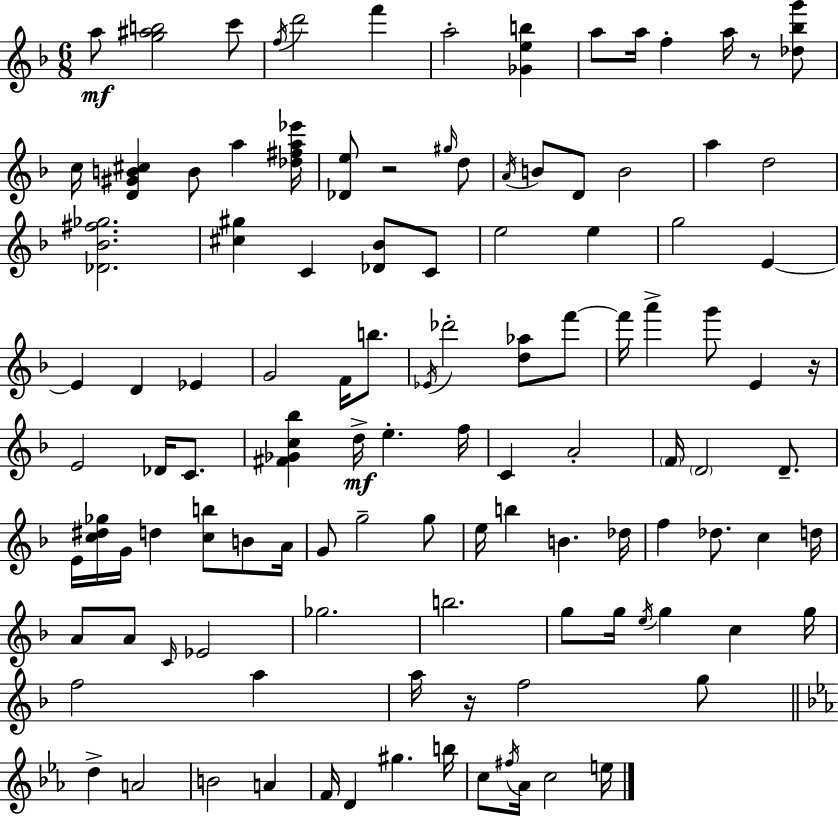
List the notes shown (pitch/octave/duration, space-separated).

A5/e [G5,A#5,B5]/h C6/e {F5/s} D6/h F6/q A5/h [Gb4,E5,B5]/q A5/e A5/s F5/q A5/s R/e [Db5,Bb5,G6]/e C5/s [D4,G#4,B4,C#5]/q B4/e A5/q [Db5,F#5,A5,Eb6]/s [Db4,E5]/e R/h {G#5/s} D5/e {A4/s} B4/e D4/e B4/h A5/q D5/h [Db4,Bb4,F#5,Gb5]/h. [C#5,G#5]/q C4/q [Db4,Bb4]/e C4/e E5/h E5/q G5/h E4/q E4/q D4/q Eb4/q G4/h F4/s B5/e. {Eb4/s} Db6/h [D5,Ab5]/e F6/e F6/s A6/q G6/e E4/q R/s E4/h Db4/s C4/e. [F#4,Gb4,C5,Bb5]/q D5/s E5/q. F5/s C4/q A4/h F4/s D4/h D4/e. E4/s [C5,D#5,Gb5]/s G4/s D5/q [C5,B5]/e B4/e A4/s G4/e G5/h G5/e E5/s B5/q B4/q. Db5/s F5/q Db5/e. C5/q D5/s A4/e A4/e {C4/s} Eb4/h Gb5/h. B5/h. G5/e G5/s {E5/s} G5/q C5/q G5/s F5/h A5/q A5/s R/s F5/h G5/e D5/q A4/h B4/h A4/q F4/s D4/q G#5/q. B5/s C5/e {F#5/s} Ab4/s C5/h E5/s